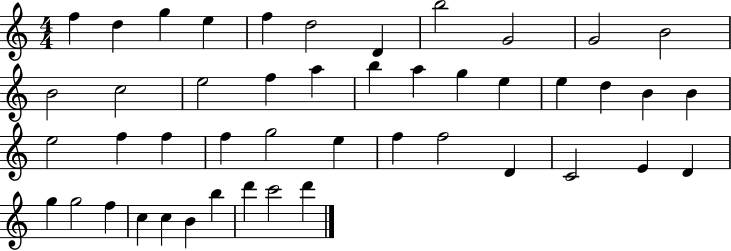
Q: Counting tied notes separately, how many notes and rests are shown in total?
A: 46